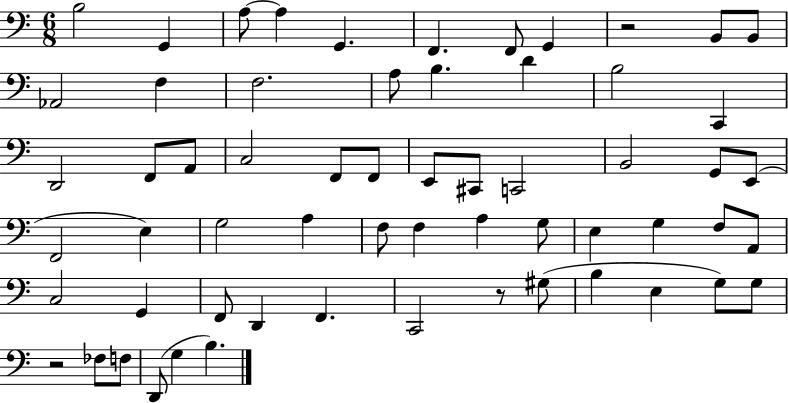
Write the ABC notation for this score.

X:1
T:
M:6/8
L:1/8
K:C clef=bass
B,4 G,,2 | A,- A,2 G,,3 | F,,3 F,, G,,2 | z4 B,, B,, |
_A,,4 F,2 | F,6 | A, B,3 D2 | B,4 C,,2 |
D,,4 F,, A,, | C,4 F,, F,, | E,, ^C,, =C,,4 | B,,4 G,, (E,, |
F,,4 E,2) | G,4 A,2 | F, F,2 A,2 G, | E,2 G,2 F, A,, |
C,4 G,,2 | F,, D,,2 F,,3 | C,,4 z (^G, | B,2 E,2 G,) G, |
z4 _F, =F, | (D,, G,2 B,3) |]